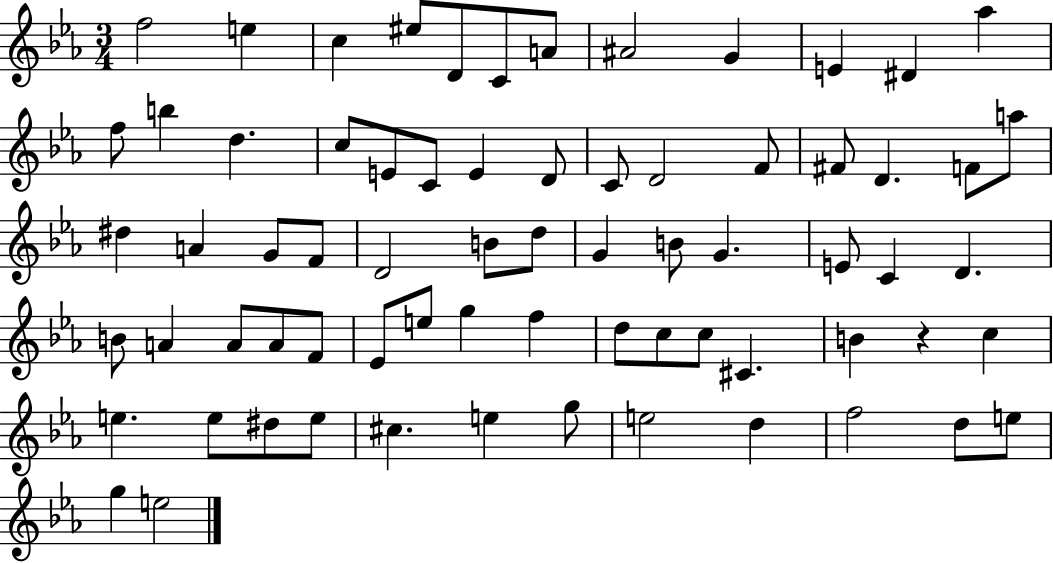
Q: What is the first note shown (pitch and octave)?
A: F5